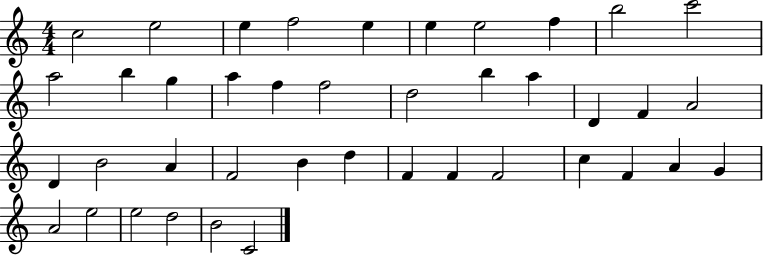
{
  \clef treble
  \numericTimeSignature
  \time 4/4
  \key c \major
  c''2 e''2 | e''4 f''2 e''4 | e''4 e''2 f''4 | b''2 c'''2 | \break a''2 b''4 g''4 | a''4 f''4 f''2 | d''2 b''4 a''4 | d'4 f'4 a'2 | \break d'4 b'2 a'4 | f'2 b'4 d''4 | f'4 f'4 f'2 | c''4 f'4 a'4 g'4 | \break a'2 e''2 | e''2 d''2 | b'2 c'2 | \bar "|."
}